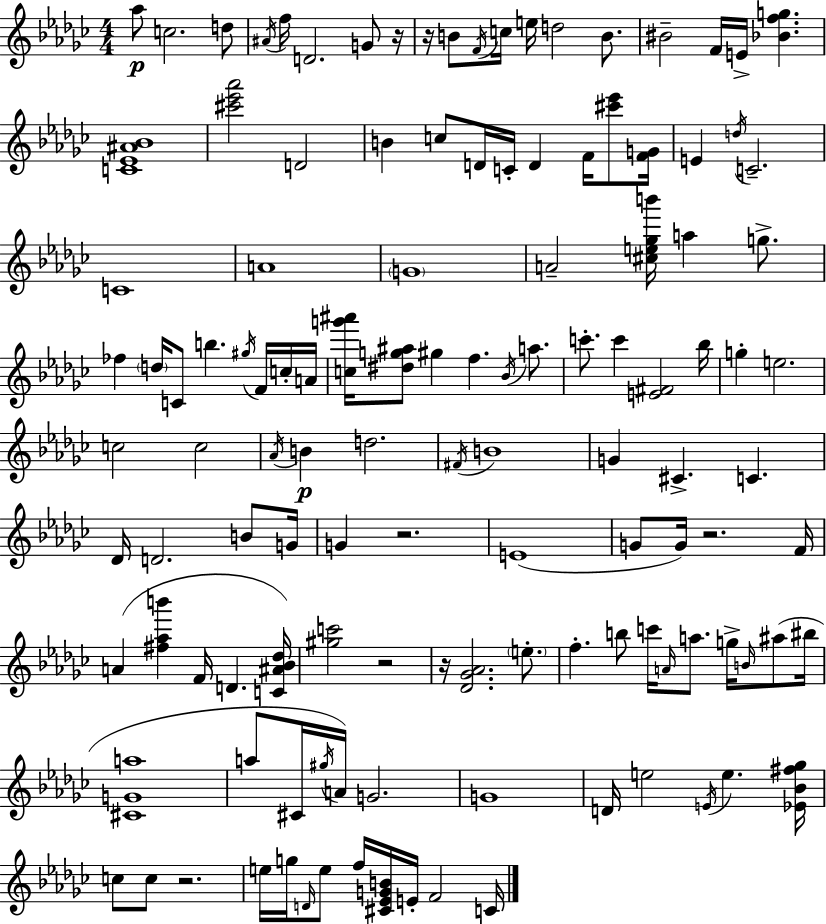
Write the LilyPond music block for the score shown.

{
  \clef treble
  \numericTimeSignature
  \time 4/4
  \key ees \minor
  aes''8\p c''2. d''8 | \acciaccatura { ais'16 } f''16 d'2. g'8 r16 | r16 b'8 \acciaccatura { f'16 } c''16 e''16 d''2 b'8. | bis'2-- f'16 e'16-> <bes' f'' g''>4. | \break <c' ees' ais' bes'>1 | <cis''' ees''' aes'''>2 d'2 | b'4 c''8 d'16 c'16-. d'4 f'16 <cis''' ees'''>8 <f' g'>16 | e'4 \acciaccatura { d''16 } c'2.-- | \break c'1 | a'1 | \parenthesize g'1 | a'2-- <cis'' e'' ges'' b'''>16 a''4 g''8.-> | \break fes''4 \parenthesize d''16 c'8 b''4. \acciaccatura { gis''16 } f'16 c''16-. a'16 | <c'' g''' ais'''>16 <dis'' g'' ais''>8 gis''4 f''4. \acciaccatura { bes'16 } a''8. | c'''8.-. c'''4 <e' fis'>2 bes''16 | g''4-. e''2. | \break c''2 c''2 | \acciaccatura { aes'16 }\p b'4 d''2. | \acciaccatura { fis'16 } b'1 | g'4 cis'4.-> c'4. | \break des'16 d'2. b'8 g'16 | g'4 r2. | e'1( | g'8 g'16) r2. f'16 | \break a'4( <fis'' aes'' b'''>4 f'16 d'4. <c' ais' bes' des''>16) | <gis'' c'''>2 r2 | r16 <des' ges' aes'>2. \parenthesize e''8.-. | f''4.-. b''8 c'''16 \grace { a'16 } a''8. g''16-> \grace { b'16 } ais''8( bis''16 | \break <cis' g' a''>1 | a''8 cis'16 \acciaccatura { gis''16 }) a'16 g'2. | g'1 | d'16 e''2 \acciaccatura { e'16 } e''4. <ees' bes' fis'' ges''>16 | \break c''8 c''8 r2. | e''16 g''16 \grace { d'16 } e''8 f''16 <cis' ees' g' b'>16 e'16-. f'2 c'16 | \bar "|."
}